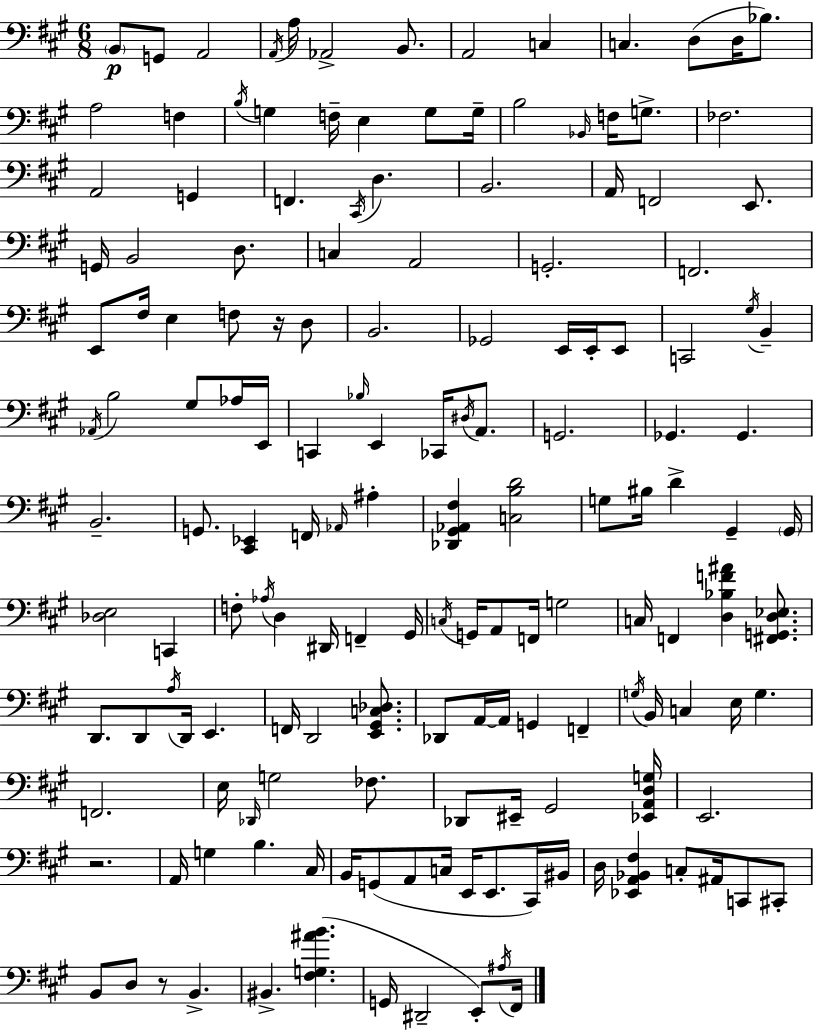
X:1
T:
M:6/8
L:1/8
K:A clef=bass
!p!B,, =G,, A,,4 | {/A,,/2} A,/2 !accent!_A,,4 B,,3/2 | A,,4 =C,2 | =C,3 (D, D,/2 _B,3/2) |
A,4 =F,2 | {/B,/2} =G,2 !tenuto!=F,/2 E,2 =G, !tenuto!=G,/2 | B,4 {_B,,/2} =F,/2 !accent!=G,3/2 | _F,6 |
A,,4 =G,,2 | =F,,3 {/C,,/2} D,3 | B,,6 | A,,/2 =F,,4 E,,3/2 |
=G,,/2 B,,4 D,3/2 | =C,2 A,,4 | .=G,,6 | =F,,6 |
E,, F,/2 E,2 =F, z/2 D, | B,,6 | _G,,4 E,,/2 .E,,/2 E,, | =C,,4 {/G,/2} !tenuto!B,,2 |
{/_A,,/2} B,4 G, _A,/2 E,,/2 | =C,,2 {_B,/2} E,,2 _C,,/2 {/^D,/2} A,,3/2 | =G,,6 | _G,,3 _G,,3 |
!tenuto!B,,6 | =G,,3/2 [C,,_E,,]2 =F,,/2 {_A,,/2} .^A,2 | [_D,,G,,_A,,F,]2 [=C,B,=D]4 | =G, ^B,/2 !accent!D2 !tenuto!^G,,2 ^G,,/2 |
[_D,E,]4 =C,,2 | .=F, {/_A,/2} D,2 ^D,,/2 !tenuto!=F,,2 G,,/2 | {/=C,/2} =G,,/2 A,, =F,,/2 =G,4 | =C,/2 =F,,2 [D,_B,=F^A]2 [^F,,=G,,D,_E,]3/2 |
D,,3/2 D,, {/A,/2} D,,/2 E,,3 | =F,,/2 D,,4 [E,,G,,=C,_D,]3/2 | _D,, A,,/2- A,,/2 =G,,2 !tenuto!=F,,2 | {/=G,/2} B,,/2 =C,2 E,/2 =G,3 |
=F,,6 | E,/2 {_D,,/2} =G,4 _F,3/2 | _D,, !tenuto!^E,,/2 G,,4 [_E,,A,,=D,=G,]/2 | E,,6 |
z6 | A,,/2 =G,2 B,3 C,/2 | B,,/2 (=G,, A,, =C,/2 E,,/2 E,,3/2 ^C,,/2) ^B,,/2 | D,/2 [_E,,A,,_B,,F,]2 .=C, ^A,,/2 =C,, .^C,, |
B,, D, z !accent!B,,3 | !accent!^B,,3 ([F,=G,^A=B]3 | =G,,/2 !tenuto!^D,,4 .E,,) {/^A,/2} F,,/2 |]